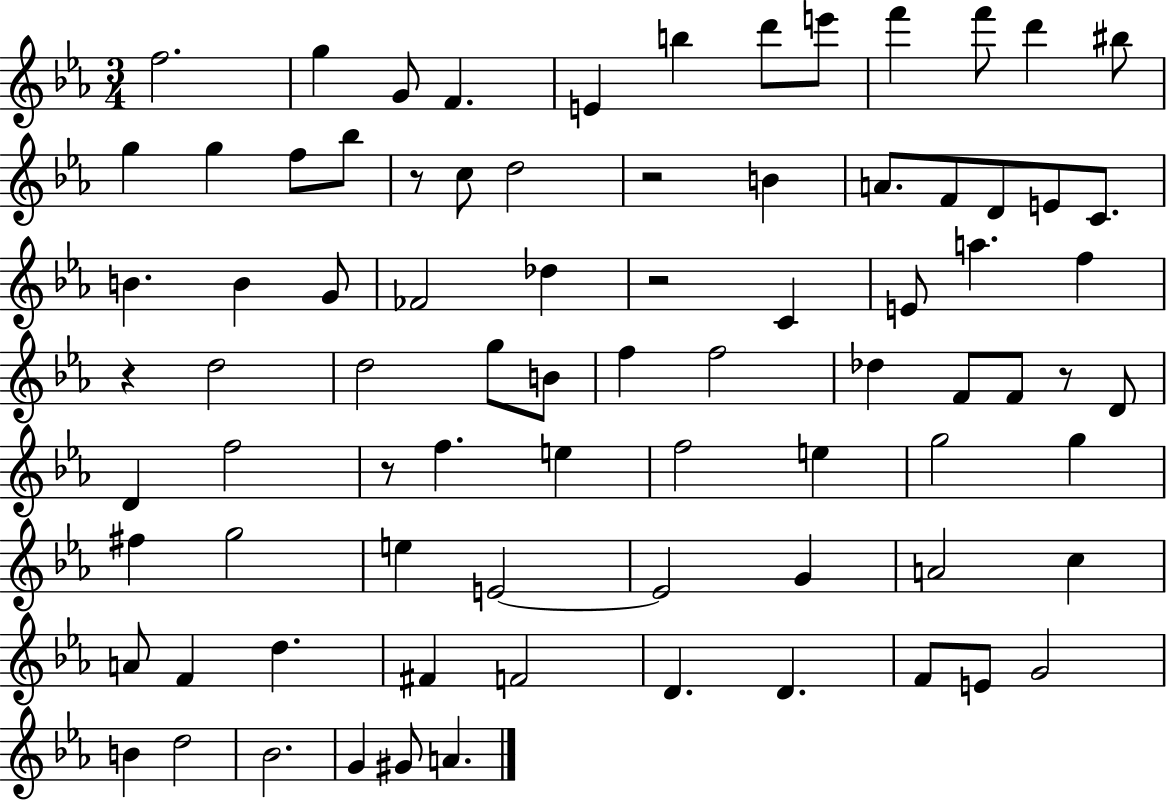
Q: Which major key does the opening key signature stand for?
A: Eb major